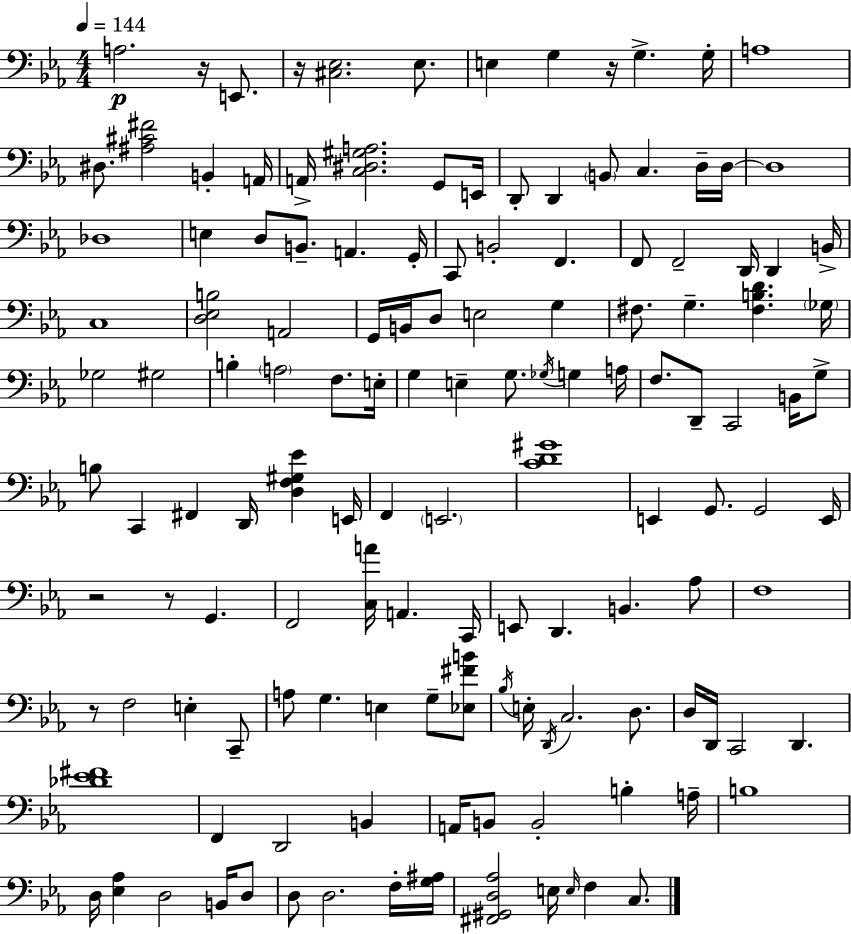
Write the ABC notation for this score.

X:1
T:
M:4/4
L:1/8
Q:1/4=144
K:Cm clef=bass
!p!=A,6 z/2 =E,,3/2 | z/2 [^C,E,]6 E,3/2 | =E,2 G,2 z/2 !accent!G,3 .G,/2 | =A,8 |
^D,3/2 [^A,^C^F]4 .=B,,2 =A,,/2 | !accent!=A,,/2 [C,^D,^G,=A,]6 =G,, =E,,/2 | .D,, D,,2 =B,, C,3 !tenuto!D,/2 D,/2- | D,8 |
_D,8 | =E,2 D, !tenuto!=B,,3/2 =A,,3 .G,,/2 | C,, .=B,,4 F,,3 | F,, !tenuto!F,,4 D,,/2 D,,2 !accent!=B,,/2 |
C,8 | [D,E,=B,]4 =A,,4 | G,,/2 =B,,/2 D, =E,4 G,2 | ^F,3/2 !tenuto!G,3 [^F,=B,D]3 _G,/2 |
_G,4 ^G,4 | .=B,2 =A,4 F,3/2 .=E,/2 | G,2 !tenuto!=E,2 G,3/2 {/_G,/2} =G,2 =A,/2 | F,3/2 !tenuto!D,, C,,4 =B,,/2 !accent!G, |
=B, C,,2 ^F,,2 D,,/2 [D,=F,^G,E]2 =E,,/2 | F,,2 =E,,6 | [CD^G]8 | =E,,2 G,,3/2 G,,4 =E,,/2 |
z4 z G,,3 | F,,4 [C,=A]/2 =A,,3 C,,/2 | =E,, D,,3 =B,,3 A, | F,8 |
z F,4 .=E,2 !tenuto!C,, | =A, G,3 =E,2 !tenuto!G, [_E,^F=B] | {/B,/2} .=E,/2 {/D,,/2} C,6 D,3/2 | D,/2 D,,/2 C,,4 D,,3 |
[_DE^F]8 | F,,2 D,,4 =B,,2 | =A,,/2 =B,, .=B,,4 .=B,2 !tenuto!=A,/2 | =B,8 |
D,/2 [E,A,]2 D,4 =B,,/2 D, | D, D,6 .F,/2 [G,^A,]/2 | [^F,,^G,,D,A,]4 =E,/2 {=E,/2} =F,2 C,3/2 |]